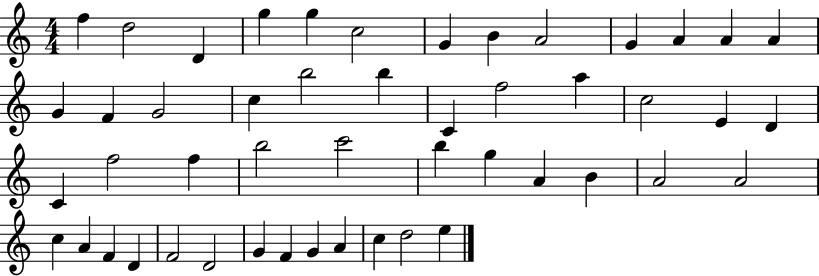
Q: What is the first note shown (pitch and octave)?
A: F5